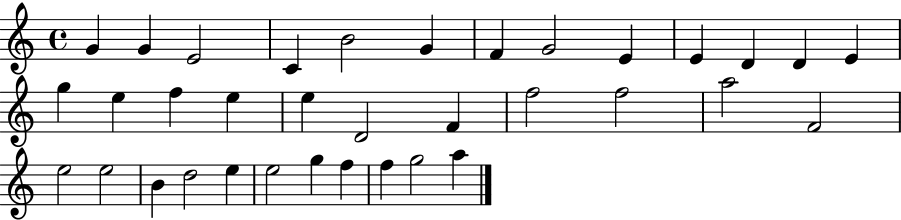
X:1
T:
M:C
L:1/8
K:C
G2 G2 E4 | C2 B4 G2 | F2 G4 E2 | E2 D2 D2 E2 |
g2 e2 f2 e2 | e2 D4 F2 | f4 f4 | a4 F4 |
e4 e4 | B2 d4 e2 | e4 g2 f2 | f2 g4 a2 |]